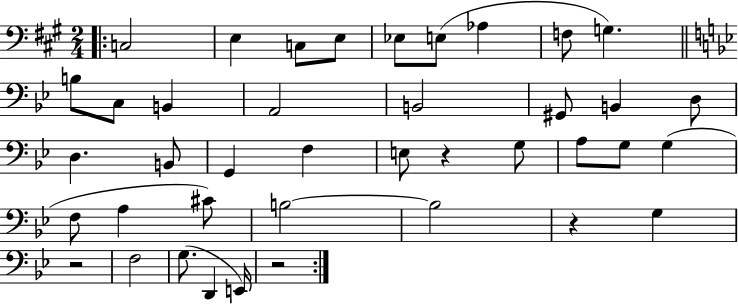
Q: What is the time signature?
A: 2/4